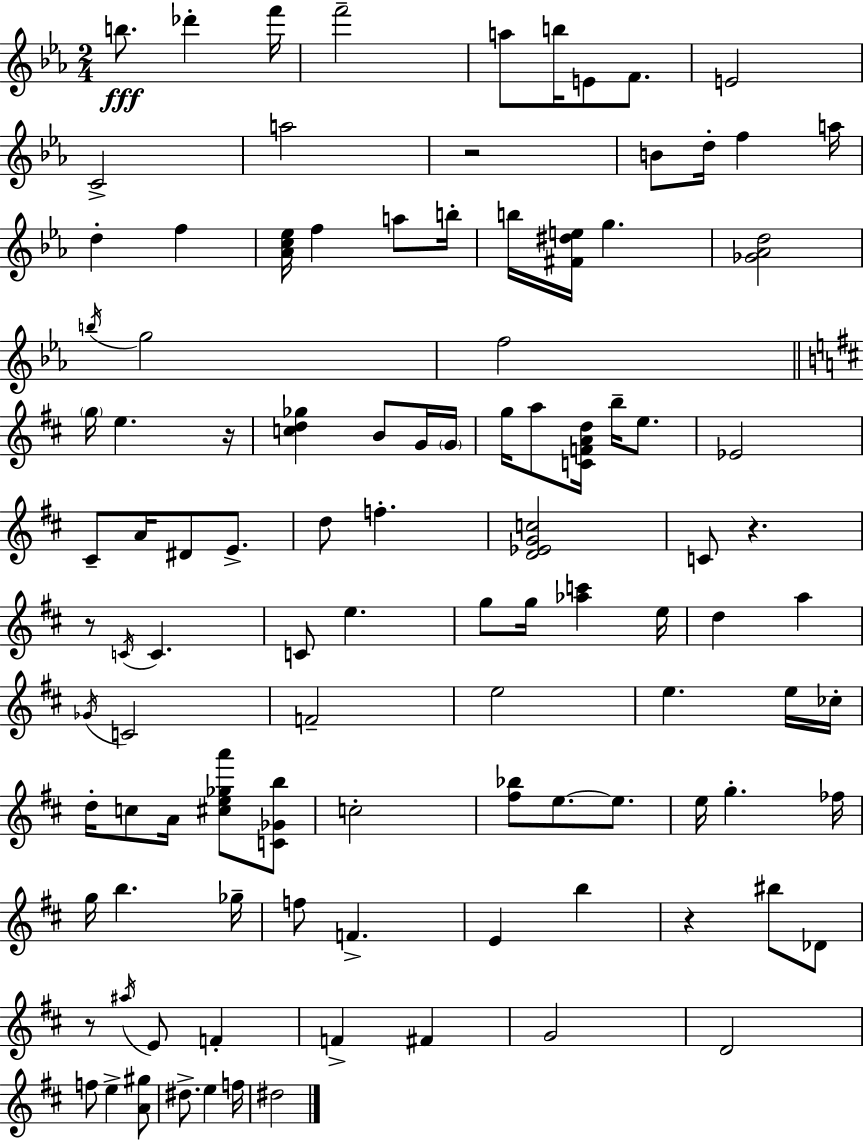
B5/e. Db6/q F6/s F6/h A5/e B5/s E4/e F4/e. E4/h C4/h A5/h R/h B4/e D5/s F5/q A5/s D5/q F5/q [Ab4,C5,Eb5]/s F5/q A5/e B5/s B5/s [F#4,D#5,E5]/s G5/q. [Gb4,Ab4,D5]/h {B5/s} G5/h F5/h G5/s E5/q. R/s [C5,D5,Gb5]/q B4/e G4/s G4/s G5/s A5/e [C4,F4,A4,D5]/s B5/s E5/e. Eb4/h C#4/e A4/s D#4/e E4/e. D5/e F5/q. [D4,Eb4,G4,C5]/h C4/e R/q. R/e {C4/s} C4/q. C4/e E5/q. G5/e G5/s [Ab5,C6]/q E5/s D5/q A5/q {Gb4/s} C4/h F4/h E5/h E5/q. E5/s Cb5/s D5/s C5/e A4/s [C#5,E5,Gb5,A6]/e [C4,Gb4,B5]/e C5/h [F#5,Bb5]/e E5/e. E5/e. E5/s G5/q. Fb5/s G5/s B5/q. Gb5/s F5/e F4/q. E4/q B5/q R/q B#5/e Db4/e R/e {A#5/s} E4/e F4/q F4/q F#4/q G4/h D4/h F5/e E5/q [A4,G#5]/e D#5/e. E5/q F5/s D#5/h